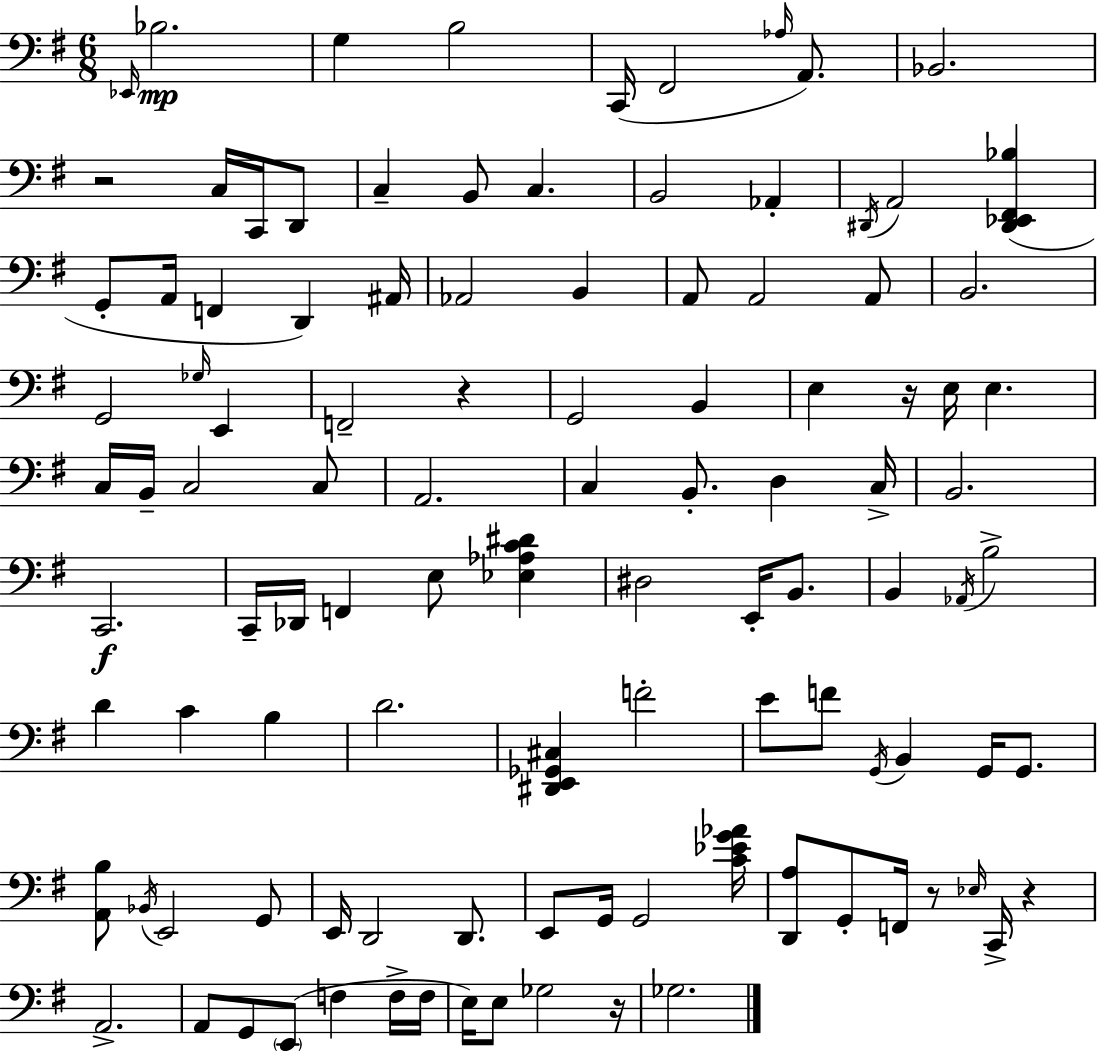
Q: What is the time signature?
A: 6/8